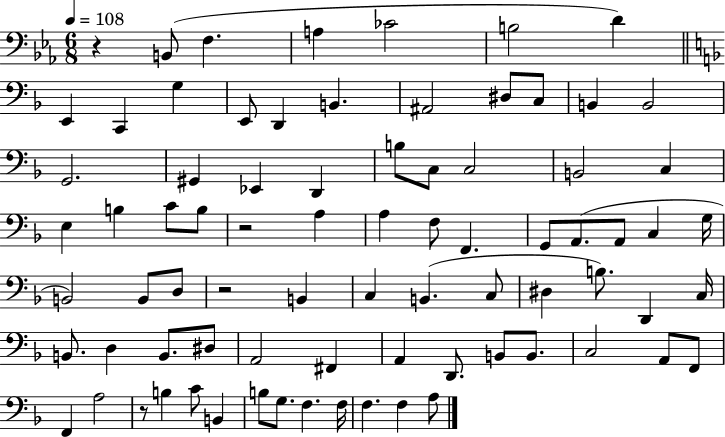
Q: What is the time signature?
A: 6/8